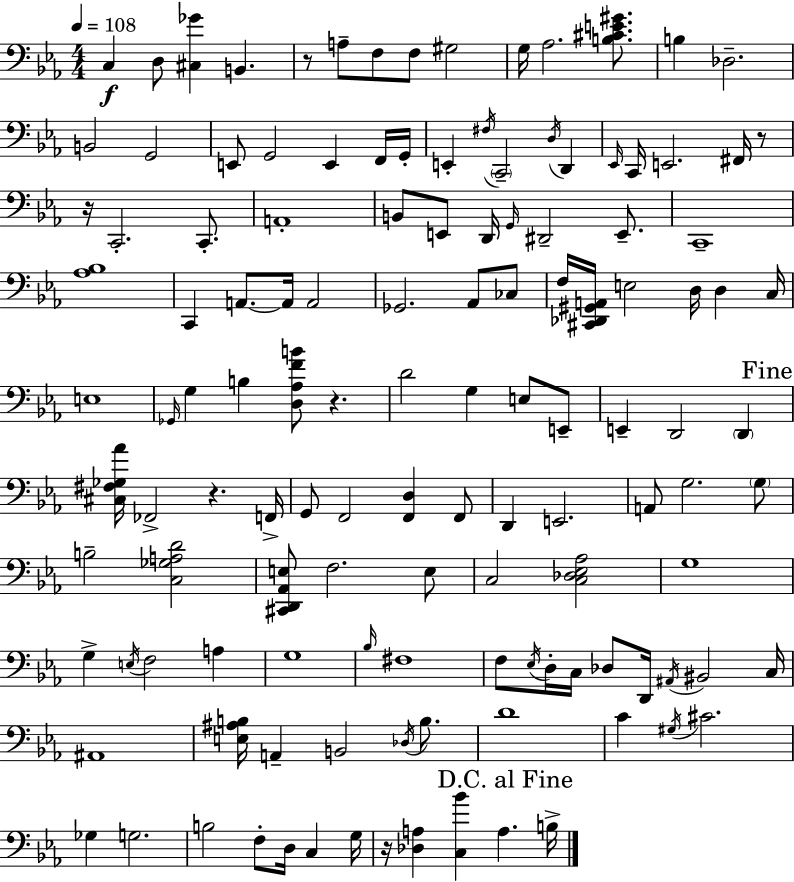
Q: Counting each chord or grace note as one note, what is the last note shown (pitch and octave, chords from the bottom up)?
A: B3